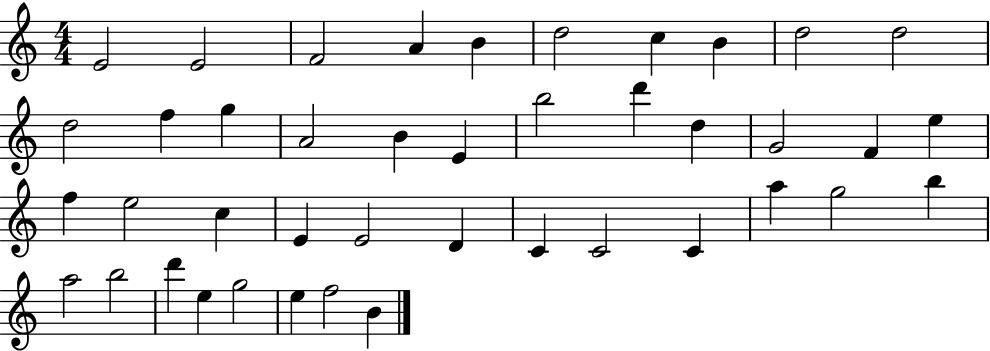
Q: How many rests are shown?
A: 0